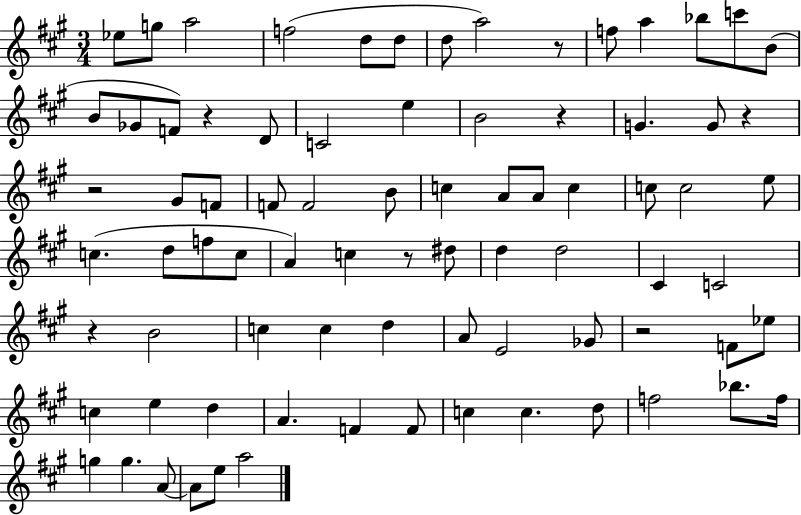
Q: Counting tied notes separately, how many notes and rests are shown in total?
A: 80